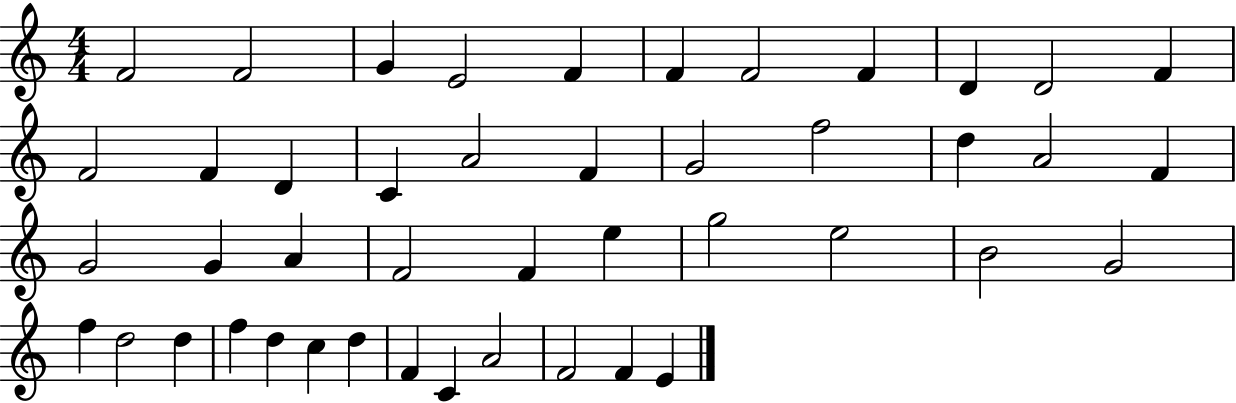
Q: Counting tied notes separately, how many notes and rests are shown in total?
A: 45